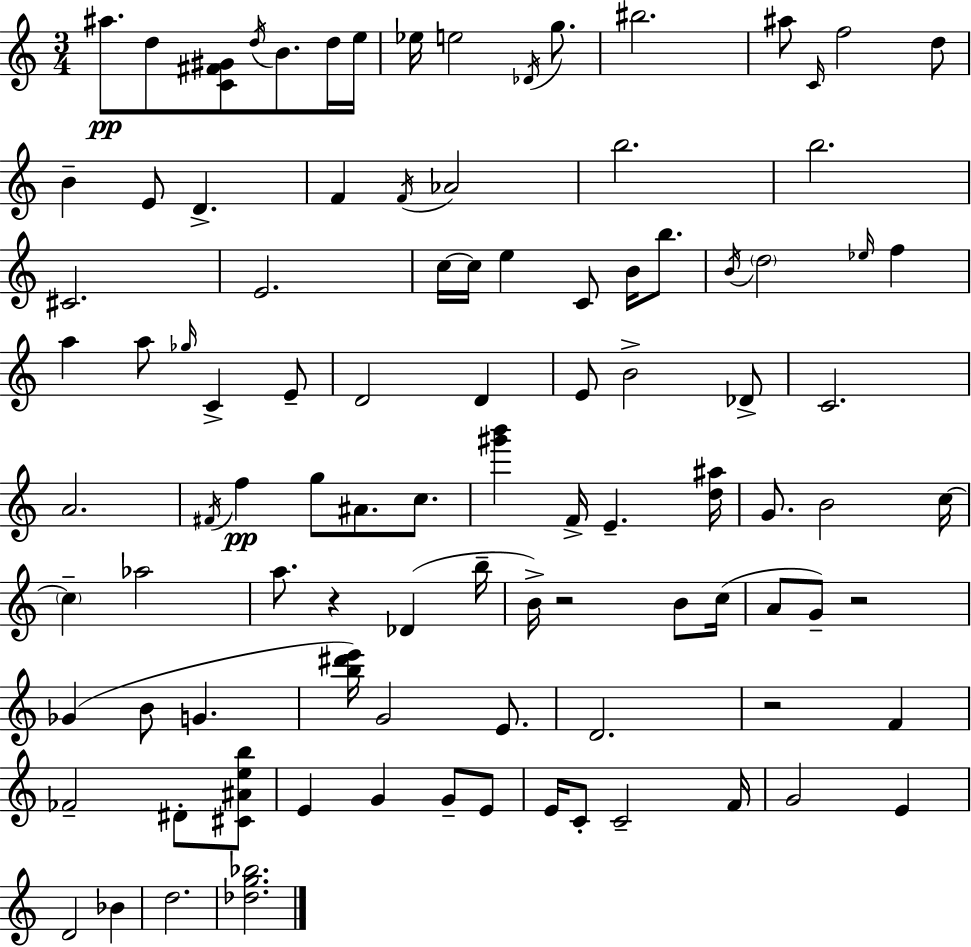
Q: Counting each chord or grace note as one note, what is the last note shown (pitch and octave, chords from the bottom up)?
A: [Db5,G5,Bb5]